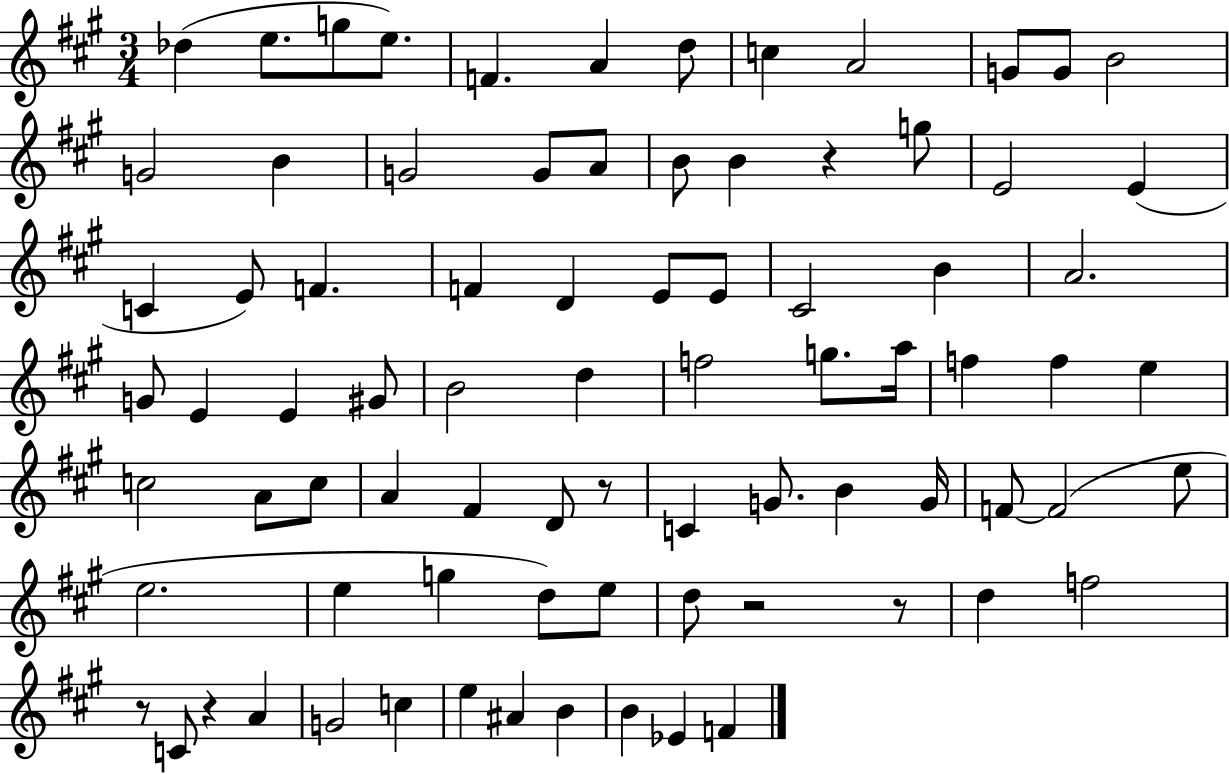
X:1
T:
M:3/4
L:1/8
K:A
(_d2 e3/2 =g e3/2) | =F3 A2 d | =c2 A4 | =G =G B4 |
=G4 B2 | =G4 =G A | B B2 z2 =g | E4 (E2 |
=C2 E) =F3 | =F2 D2 E E | C4 B2 | A6 |
=G E2 E2 ^G | B4 d2 | =f4 =g3/2 a/2 | =f2 =f2 e2 |
=c4 A =c | A2 F2 D z | =C2 =G3/2 B2 =G/2 | =F- (=F4 e |
e6 | e2 =g2 d) e | d z4 z | d2 =f4 |
z =C z2 A2 | =G4 =c2 | e2 ^A2 B2 | B2 _E2 =F2 |]